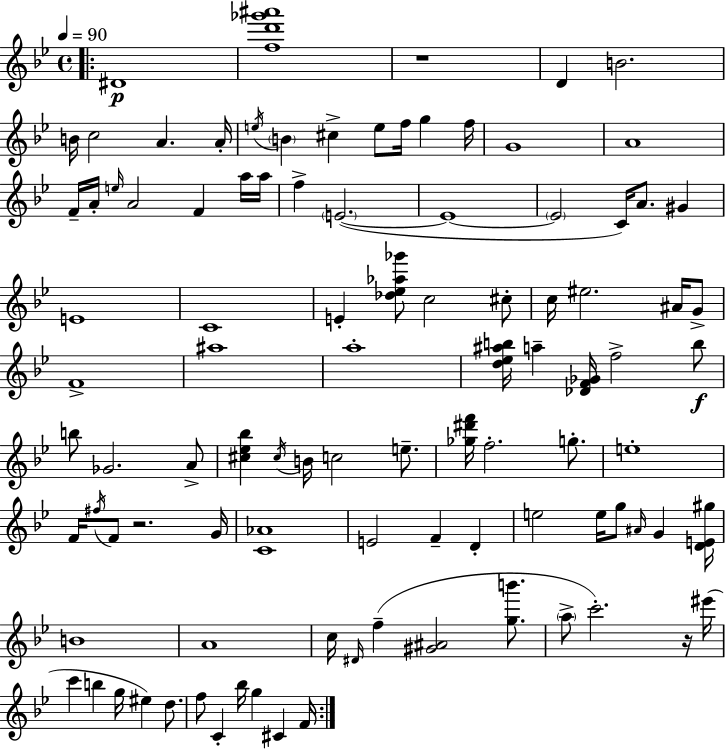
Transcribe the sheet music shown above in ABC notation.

X:1
T:
M:C
L:1/8
Q:1/4=90
K:Gm
|: !p!^D8 | [fd'_g'^a']8 | z8 | D2 =B6 |
=B/2 c4 A3 .A/2 | {/=e/2} =B2 !accent!^c2 =e f/2 g2 f/2 | G8 | A8 |
!tenuto!F/2 .A/2 {=e/2} A4 F2 a/2 a/2 | !accent!f2 (=E6- | =E8- | =E4 C/2) A3/2 ^G2 |
=E8 | C8 | .=E2 [_d_e_a_g'] c4 .^c | c/2 ^e6 ^A/2 !accent!G |
!accent!F8 | ^a8 | .a8 | [de^a=b]/2 !tenuto!=a2 [_DF_G]/2 !accent!f4 !f!=b |
=b _G6 !accent!A | [^ceb]2 {/^c/2} =B/2 =c4 !tenuto!=e3/2 | [_g^d'f']/2 .f6 .=g3/2 | .=e8 |
F/2 {/^f/2} =F z6 G/2 | [C_A]8 | =E4 !tenuto!F2 .D2 | =e4 =e/2 g {^A/2} G2 [D=E^g]/2 |
=B8 | A8 | c/2 {^D/2} (!tenuto!f2 [^G^A]4 [=g=b']3/2 | !accent!a .c'6) z/2 (^e'/2 |
c'2 =b2 g/2 ^e2) d3/2 | f .C2 b/2 g2 ^C2 F/2 :|